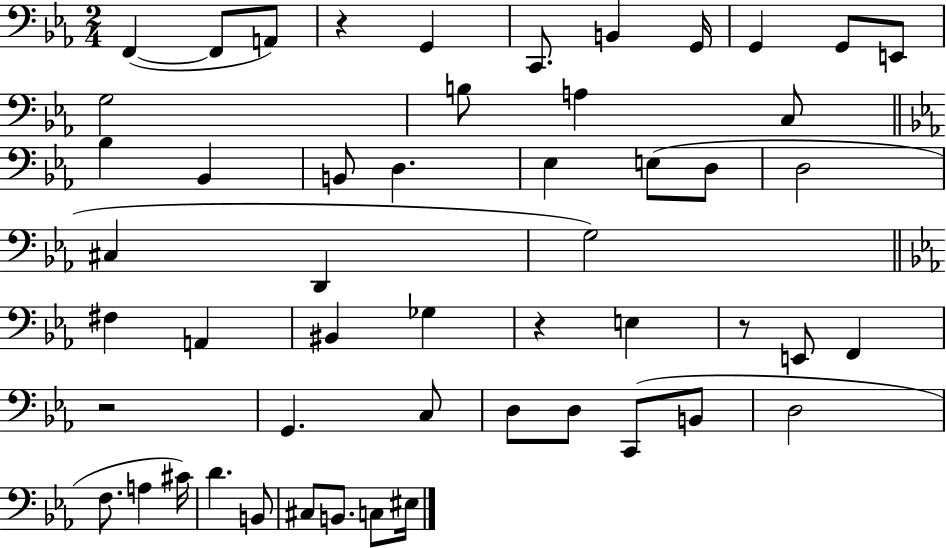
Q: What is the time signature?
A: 2/4